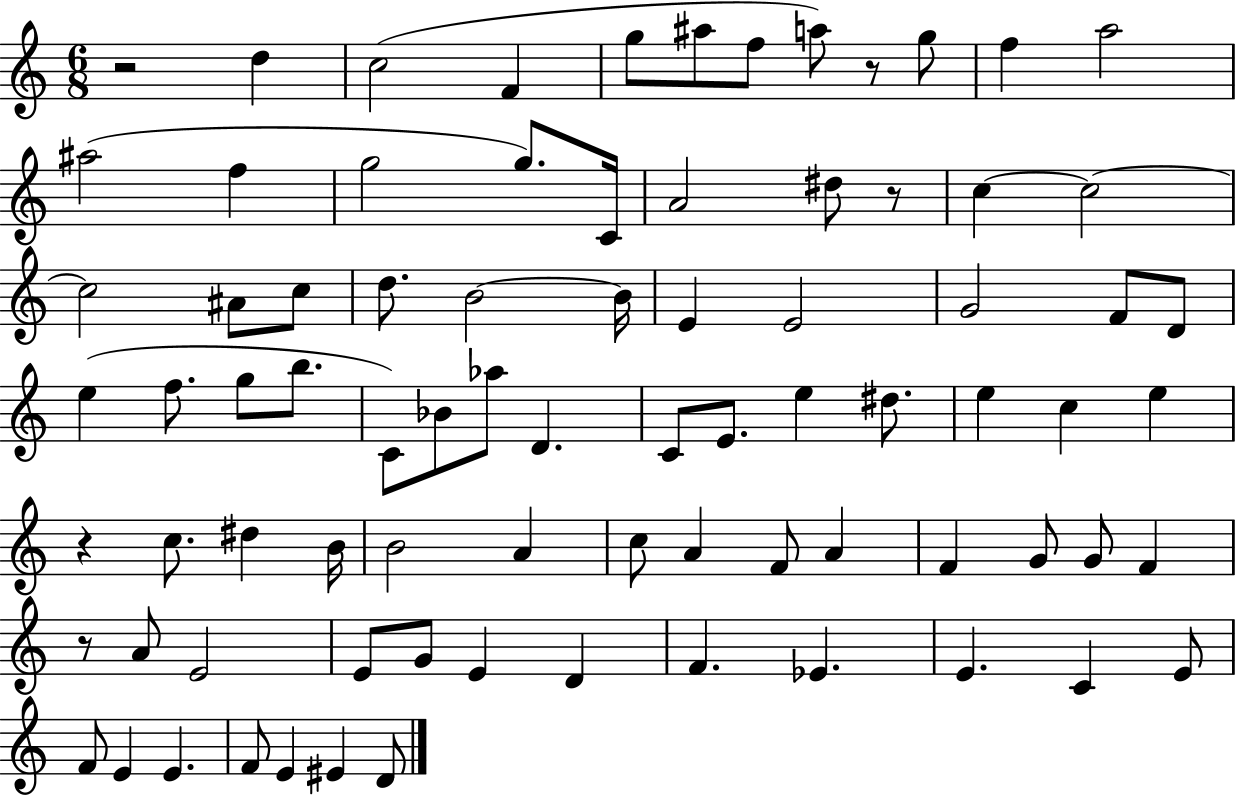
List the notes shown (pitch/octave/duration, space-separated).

R/h D5/q C5/h F4/q G5/e A#5/e F5/e A5/e R/e G5/e F5/q A5/h A#5/h F5/q G5/h G5/e. C4/s A4/h D#5/e R/e C5/q C5/h C5/h A#4/e C5/e D5/e. B4/h B4/s E4/q E4/h G4/h F4/e D4/e E5/q F5/e. G5/e B5/e. C4/e Bb4/e Ab5/e D4/q. C4/e E4/e. E5/q D#5/e. E5/q C5/q E5/q R/q C5/e. D#5/q B4/s B4/h A4/q C5/e A4/q F4/e A4/q F4/q G4/e G4/e F4/q R/e A4/e E4/h E4/e G4/e E4/q D4/q F4/q. Eb4/q. E4/q. C4/q E4/e F4/e E4/q E4/q. F4/e E4/q E#4/q D4/e